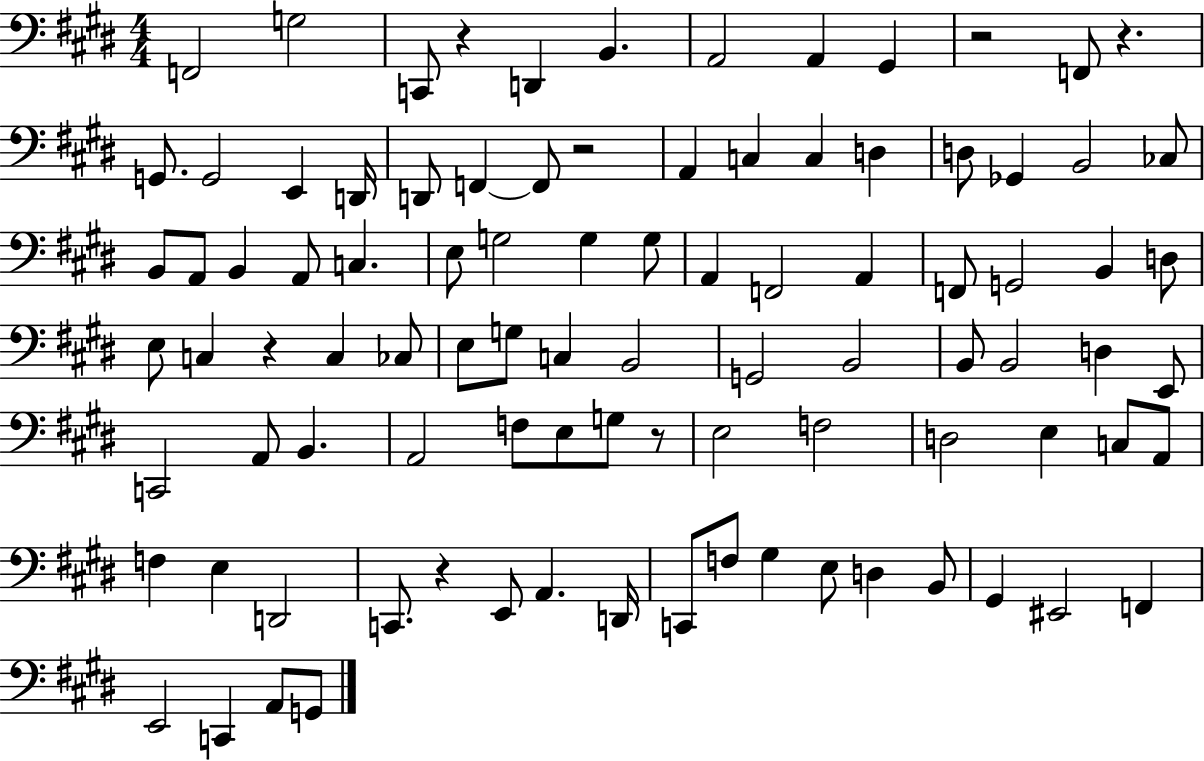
F2/h G3/h C2/e R/q D2/q B2/q. A2/h A2/q G#2/q R/h F2/e R/q. G2/e. G2/h E2/q D2/s D2/e F2/q F2/e R/h A2/q C3/q C3/q D3/q D3/e Gb2/q B2/h Cb3/e B2/e A2/e B2/q A2/e C3/q. E3/e G3/h G3/q G3/e A2/q F2/h A2/q F2/e G2/h B2/q D3/e E3/e C3/q R/q C3/q Cb3/e E3/e G3/e C3/q B2/h G2/h B2/h B2/e B2/h D3/q E2/e C2/h A2/e B2/q. A2/h F3/e E3/e G3/e R/e E3/h F3/h D3/h E3/q C3/e A2/e F3/q E3/q D2/h C2/e. R/q E2/e A2/q. D2/s C2/e F3/e G#3/q E3/e D3/q B2/e G#2/q E#2/h F2/q E2/h C2/q A2/e G2/e